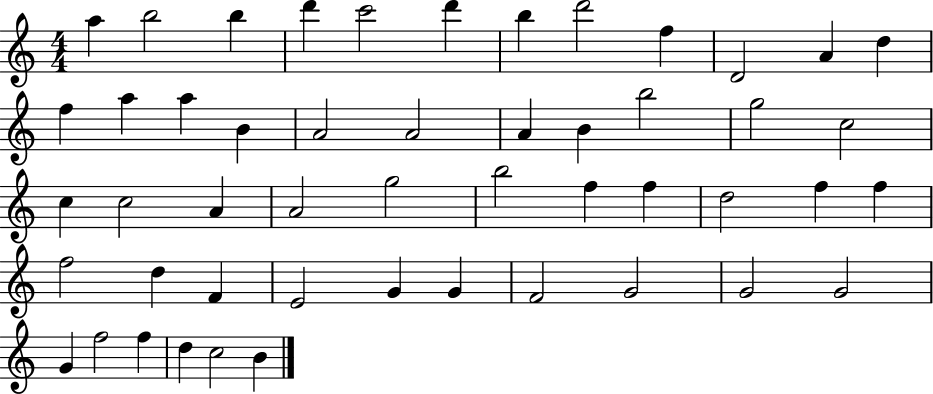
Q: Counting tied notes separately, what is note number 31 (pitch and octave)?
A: F5